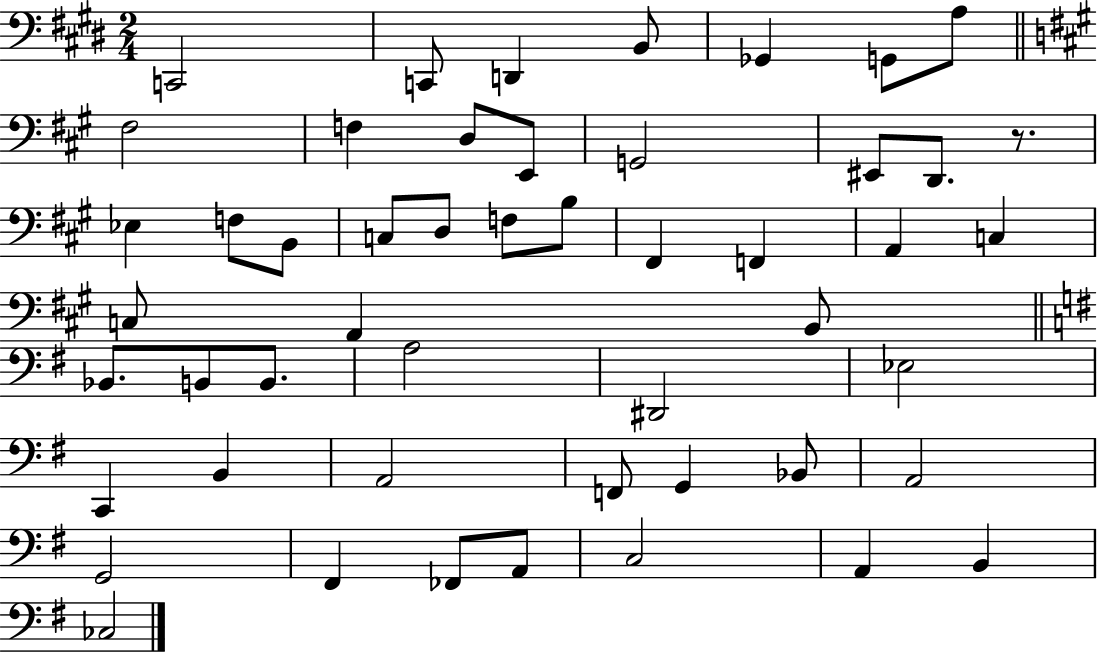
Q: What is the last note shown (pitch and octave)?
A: Cb3